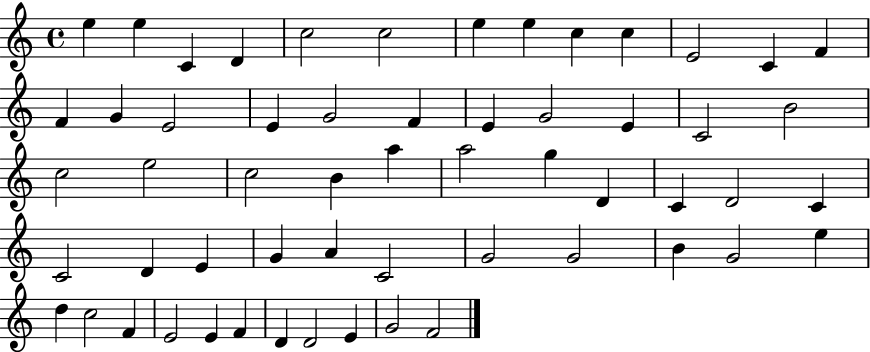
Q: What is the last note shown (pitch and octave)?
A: F4